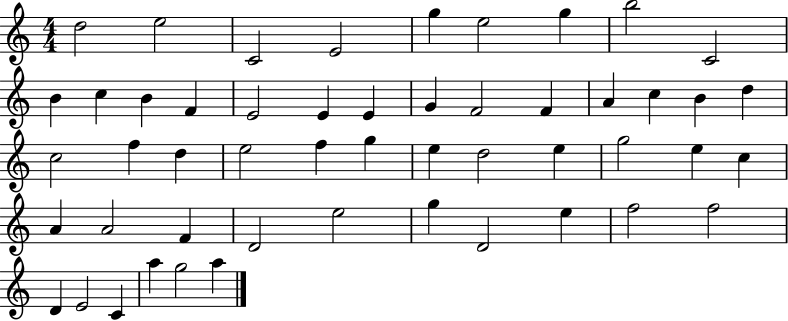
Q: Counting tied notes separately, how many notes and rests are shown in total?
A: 51